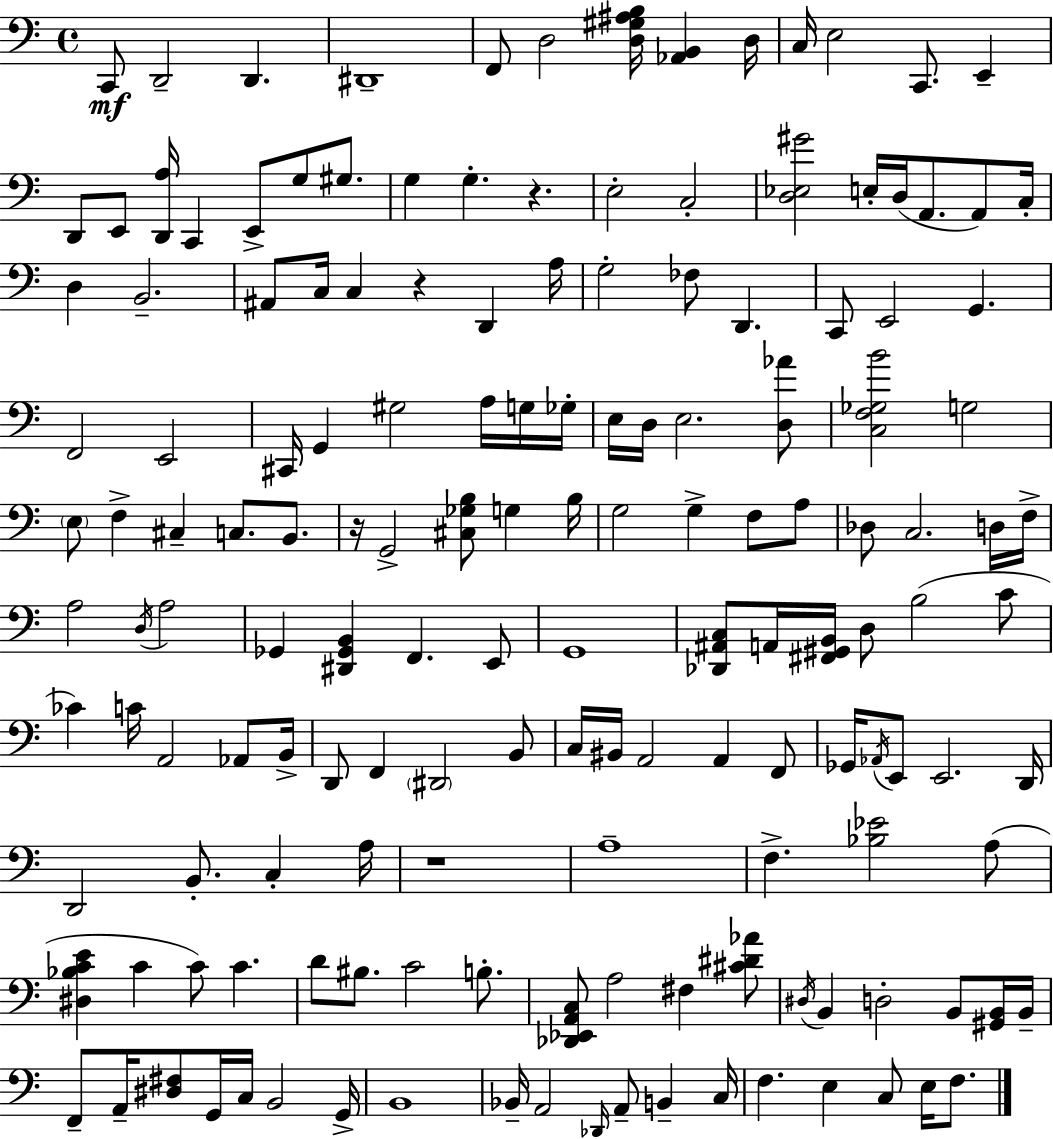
X:1
T:
M:C
L:1/8
K:C clef=bass
!mf!C,, !tenuto!D,,4 D,,3 | !tenuto!^D,,8 | F,, D,4 [D,^G,^A,B,]/2 [_A,,B,,]2 D,/2 | C,/2 E,4 C,,3/2 !tenuto!E,,2 |
D,, E,, [D,,A,]/2 C,,2 !accent!E,, G, ^G,3/2 | G,2 .G,3 z3 | .E,4 .C,4 | [D,_E,^G]4 .=E,/2 (D,/2 A,,3/2 A,,) .C,/2 |
D,2 !tenuto!B,,6 | ^A,, C,/2 C,2 z2 D,,2 =A,/2 | .G,4 _F, D,,3 | C,, E,,4 G,,3 |
F,,4 E,,4 | ^C,,/2 G,,2 ^G,4 A,/2 =G,/2 ._G,/2 | E,/2 D,/2 E,6 [D,_A] | [C,F,_G,B]4 =G,4 |
E, !accent!F,2 !tenuto!^C,2 =C,3/2 B,,3/2 | z/2 !accent!G,,4 [^C,_G,B,] =G,2 B,/2 | G,4 !accent!G,2 F, A, | _D, C,6 =D,/2 !accent!F,/2 |
A,4 {/D,/2} A,4 | _G,,2 [^D,,_G,,B,,]2 F,,3 E,, | G,,8 | [_D,,^A,,C,] =A,,/2 [^F,,^G,,B,,]/2 =D, (B,4 C |
_C2) =C/2 A,,4 _A,, !accent!B,,/2 | D,, F,,2 ^D,,4 B,, | C,/2 ^B,,/2 A,,4 A,,2 F,, | _G,,/2 {/_A,,/2} E,, E,,6 D,,/2 |
D,,4 .B,,3/2 .C,2 A,/2 | z8 | !tenuto!A,8 | !accent!F,3 [_B,_E]4 (A, |
[^D,_B,CE]2 C2 C) C3 | D ^B,3/2 C4 .=B,3/2 | [_D,,_E,,A,,C,] A,4 ^F,2 [^C^D_A] | {/^D,/2} B,,2 .=D,4 B,, [^G,,B,,]/2 !tenuto!B,,/2 |
!tenuto!F,, !tenuto!A,,/2 [^D,^F,] G,,/2 C,/2 B,,4 !accent!G,,/2 | B,,8 | !tenuto!_B,,/2 A,,4 {_D,,/2} !tenuto!A,, !tenuto!=B,,2 C,/2 | F,3 E,2 C, E,/2 F,3/2 |]